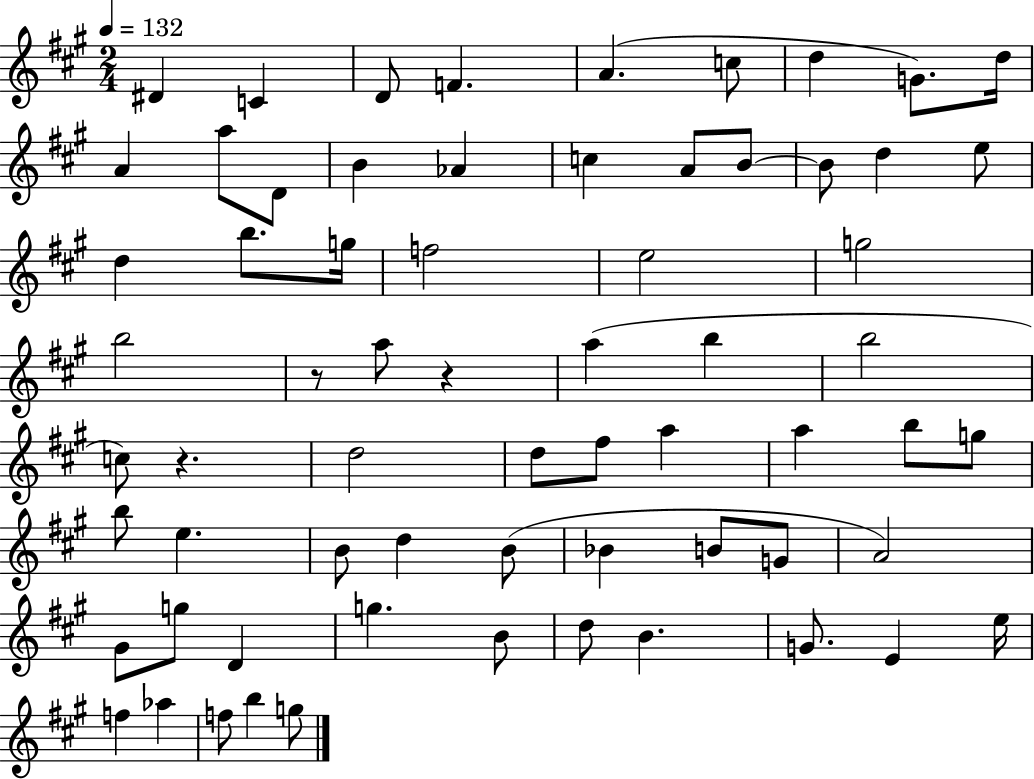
X:1
T:
M:2/4
L:1/8
Q:1/4=132
K:A
^D2 =C2 | D =F3 | (A3 =c | d2 =G3/2) d/2 |
A2 a D | B2 _A2 | =c2 A B- | B d2 e |
d2 b3/2 =g/2 | =f4 | e4 | =g4 |
b4 | z a z2 | (a2 b2 | b4 |
=c) z3 | d4 | d f a2 | a2 b =g |
b e3 | B d2 (B | _B2 =B =G | A4) |
G =g D2 | =g3 B | d B3 | =G3/2 E2 e/2 |
=f2 _a2 | =f b2 =g |]